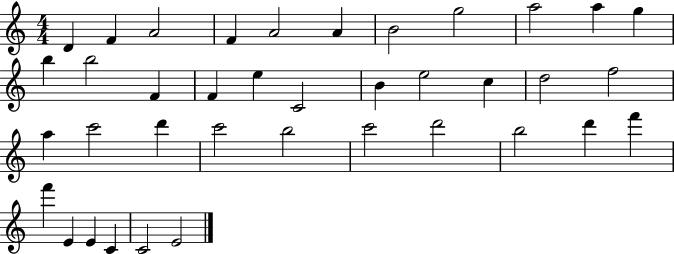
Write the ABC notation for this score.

X:1
T:
M:4/4
L:1/8
K:C
D2 F2 A4 | F2 A4 A2 | B4 g4 | a4 a2 g2 |
b2 b4 F2 | F2 e2 C4 | B2 e4 c2 | d4 f4 |
a2 c'4 d'2 | c'4 b4 | c'4 d'4 | b4 d'2 f'2 |
f'2 E2 E2 C2 | C4 E4 |]